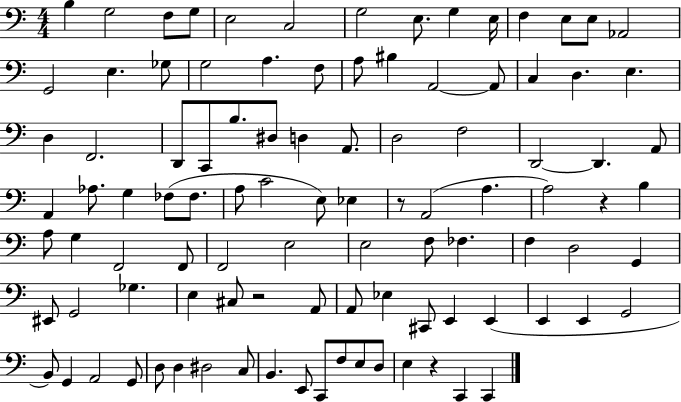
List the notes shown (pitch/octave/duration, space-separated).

B3/q G3/h F3/e G3/e E3/h C3/h G3/h E3/e. G3/q E3/s F3/q E3/e E3/e Ab2/h G2/h E3/q. Gb3/e G3/h A3/q. F3/e A3/e B#3/q A2/h A2/e C3/q D3/q. E3/q. D3/q F2/h. D2/e C2/e B3/e. D#3/e D3/q A2/e. D3/h F3/h D2/h D2/q. A2/e A2/q Ab3/e. G3/q Fb3/e Fb3/e. A3/e C4/h E3/e Eb3/q R/e A2/h A3/q. A3/h R/q B3/q A3/e G3/q F2/h F2/e F2/h E3/h E3/h F3/e Fb3/q. F3/q D3/h G2/q E#2/e G2/h Gb3/q. E3/q C#3/e R/h A2/e A2/e Eb3/q C#2/e E2/q E2/q E2/q E2/q G2/h B2/e G2/q A2/h G2/e D3/e D3/q D#3/h C3/e B2/q. E2/e C2/e F3/e E3/e D3/e E3/q R/q C2/q C2/q